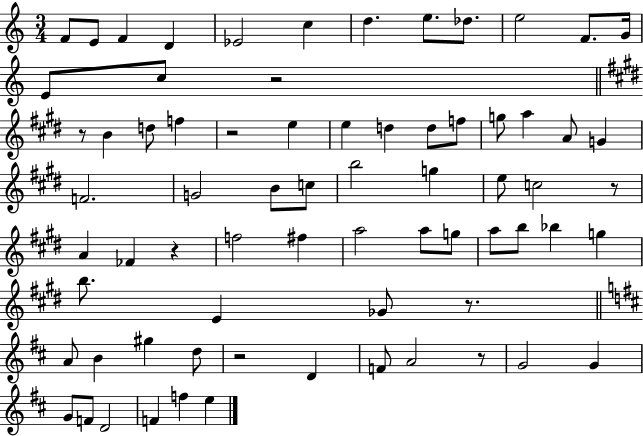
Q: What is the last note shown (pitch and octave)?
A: E5